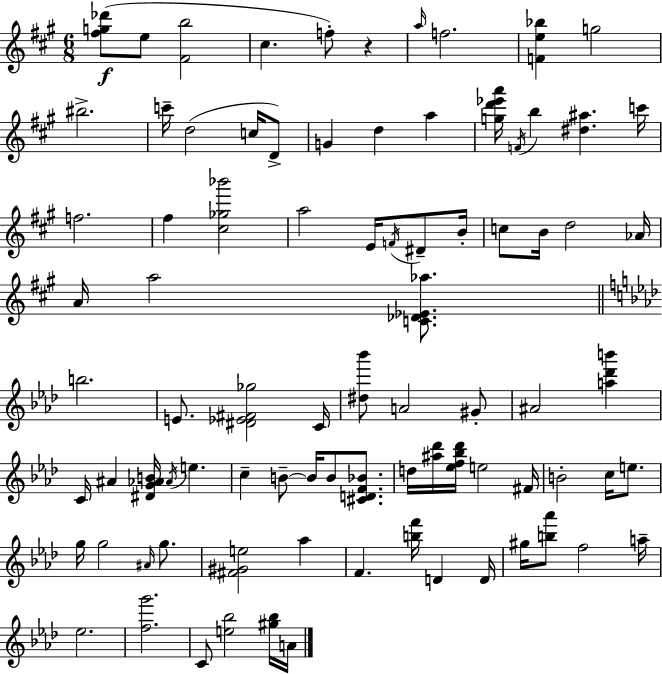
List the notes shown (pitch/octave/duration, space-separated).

[F#5,G5,Db6]/e E5/e [F#4,B5]/h C#5/q. F5/e R/q {A5/s} F5/h. [F4,E5,Bb5]/q G5/h B#5/h. C6/s D5/h C5/s D4/e G4/q D5/q A5/q [G5,D6,Eb6,A6]/s {F4/s} B5/q [D#5,A#5]/q. C6/s F5/h. F#5/q [C#5,Gb5,Bb6]/h A5/h E4/s {F4/s} D#4/e B4/s C5/e B4/s D5/h Ab4/s A4/s A5/h [C4,Db4,Eb4,Ab5]/e. B5/h. E4/e. [D#4,Eb4,F#4,Gb5]/h C4/s [D#5,Bb6]/e A4/h G#4/e A#4/h [A5,Db6,B6]/q C4/s A#4/q [D#4,G4,Ab4,B4]/s {Ab4/s} E5/q. C5/q B4/e B4/s B4/e [C#4,D4,F4,Bb4]/e. D5/s [A#5,Db6]/s [Eb5,F5,Bb5,Db6]/s E5/h F#4/s B4/h C5/s E5/e. G5/s G5/h {A#4/s} G5/e. [F#4,G#4,E5]/h Ab5/q F4/q. [B5,F6]/s D4/q D4/s G#5/s [B5,Ab6]/e F5/h A5/s Eb5/h. [F5,G6]/h. C4/e [E5,Bb5]/h [G#5,Bb5]/s A4/s